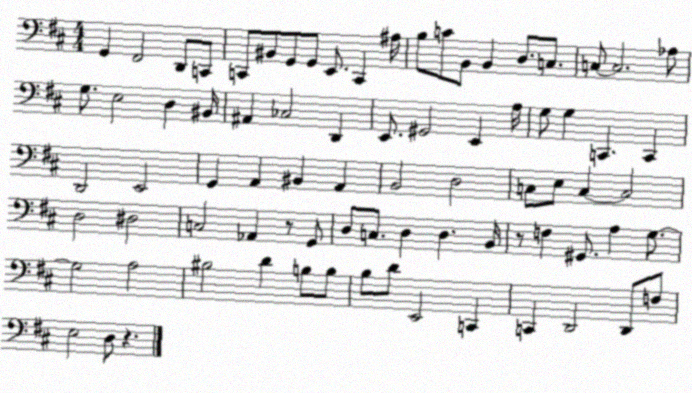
X:1
T:
M:4/4
L:1/8
K:D clef=bass
G,,2 F,,4 D,, =C,, | =C,, ^B,, G,, G,, E,,3/2 =C,,2 ^A,/2 | B, =C B,, B,,2 D,3/2 =C,3/2 | =C,- =C,6 _A, |
G,3/2 E,4 D,2 ^B,,/2 | ^A,,2 _C,4 D,,2 | E,,3/2 ^G,,4 E,,2 A,/2 | G, G,2 =C,,3 =C,,2 |
D,,4 E,,4 | G,,2 A,,2 ^B,,2 A,,2 | B,,4 D,4 | =C, E, =C,2- =C,4 |
D,4 ^D,4 | =C,4 _A,,2 z G,, | D, =C,3/2 D,2 D,3 B,,/2 | z =F,2 ^G,,3/2 A,2 =G,3/2- |
G,4 A,4 | ^B,4 D2 =B, =B, | B, D E,,4 =C,,2 | =C,,2 D,,4 D,, =F, |
E,4 D, z3 |]